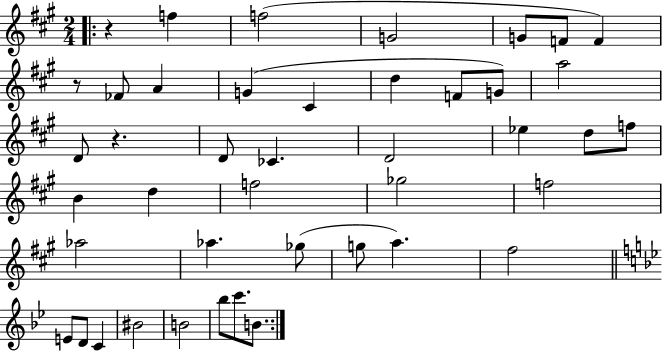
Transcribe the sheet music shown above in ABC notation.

X:1
T:
M:2/4
L:1/8
K:A
|: z2 =f2 | (=f4 | =G4 | =G =F =F2) |
z _F A2 | (=G2 C2 | d2 =F =G) | a4 |
D z3 | D _C3 | D4 | _e2 d =f |
B2 d2 | =f4 | _g4 | =f4 |
_a4 | _a3 (_g | =g a3) | f4 ||
K:Gm
=E D C2 | ^B4 | =B4 | b c'3/2 =B3/2 :|